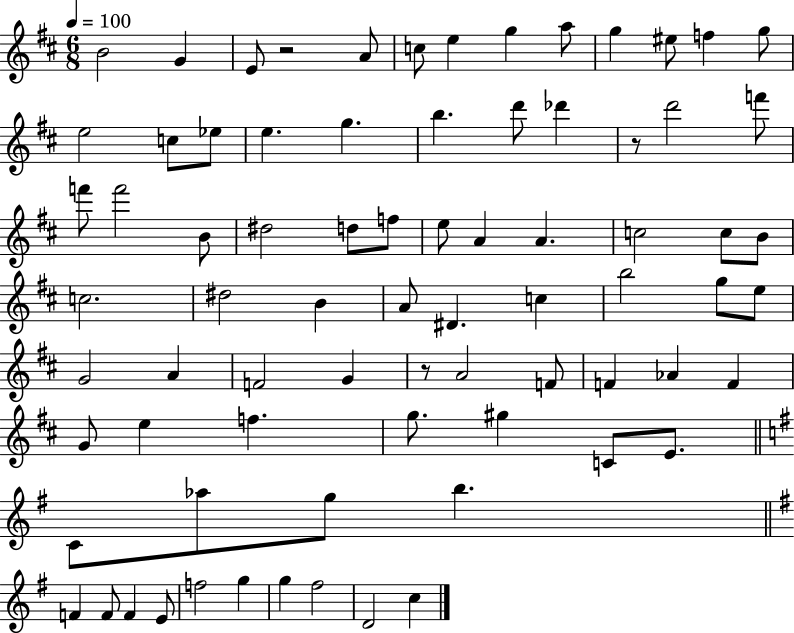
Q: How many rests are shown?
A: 3